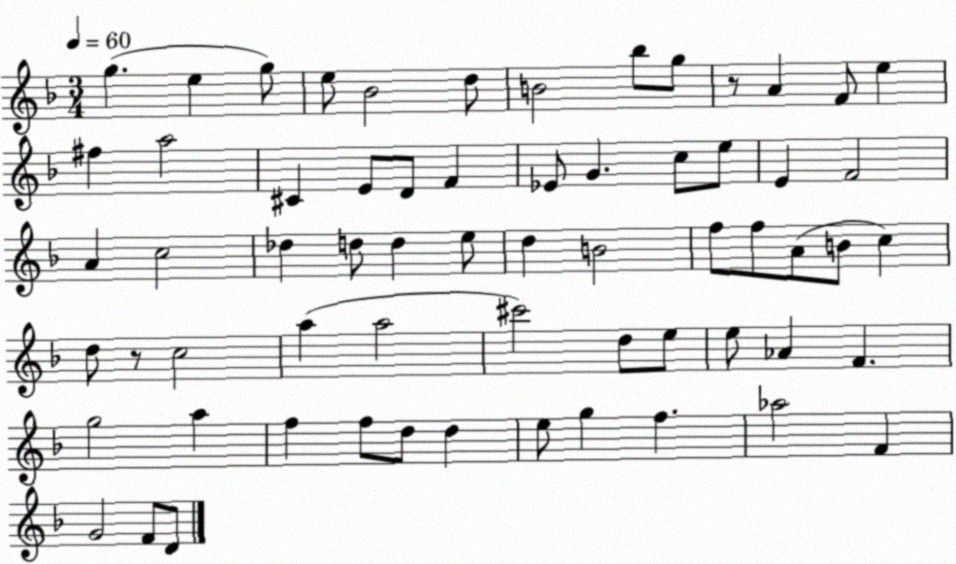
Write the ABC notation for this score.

X:1
T:
M:3/4
L:1/8
Q:1/4=60
K:F
(g3 e2 g) | e B4 d | =B4 _b g | z A2 F e2 |
^f2 a4 | ^C2 E D F2 | _E G3 c =e | E2 F4 |
A2 c4 | _d2 =d =d2 e | d2 =B4 | f f (A =B c2) |
d z c4 | (a2 a4 | ^c'4) d e | e _A2 F3 |
g4 a2 | f2 f d d2 | e g2 f3 | _a4 F2 |
G4 F D |]